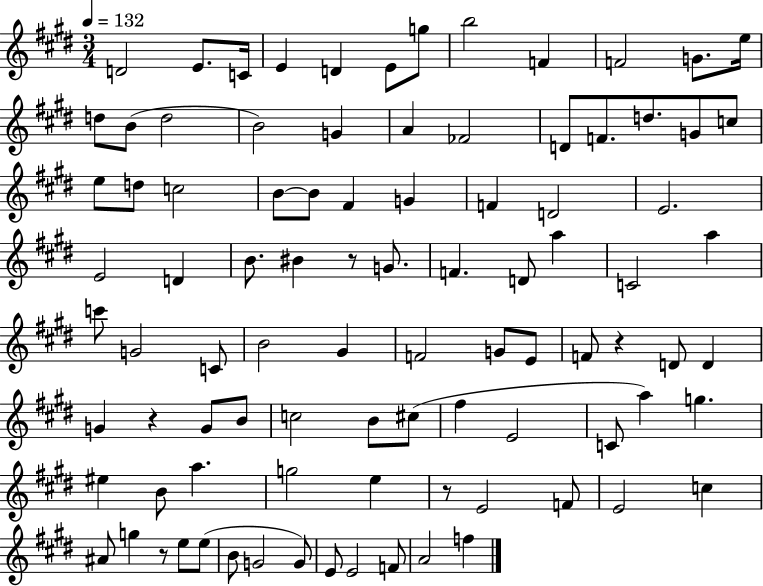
{
  \clef treble
  \numericTimeSignature
  \time 3/4
  \key e \major
  \tempo 4 = 132
  d'2 e'8. c'16 | e'4 d'4 e'8 g''8 | b''2 f'4 | f'2 g'8. e''16 | \break d''8 b'8( d''2 | b'2) g'4 | a'4 fes'2 | d'8 f'8. d''8. g'8 c''8 | \break e''8 d''8 c''2 | b'8~ b'8 fis'4 g'4 | f'4 d'2 | e'2. | \break e'2 d'4 | b'8. bis'4 r8 g'8. | f'4. d'8 a''4 | c'2 a''4 | \break c'''8 g'2 c'8 | b'2 gis'4 | f'2 g'8 e'8 | f'8 r4 d'8 d'4 | \break g'4 r4 g'8 b'8 | c''2 b'8 cis''8( | fis''4 e'2 | c'8 a''4) g''4. | \break eis''4 b'8 a''4. | g''2 e''4 | r8 e'2 f'8 | e'2 c''4 | \break ais'8 g''4 r8 e''8 e''8( | b'8 g'2 g'8) | e'8 e'2 f'8 | a'2 f''4 | \break \bar "|."
}